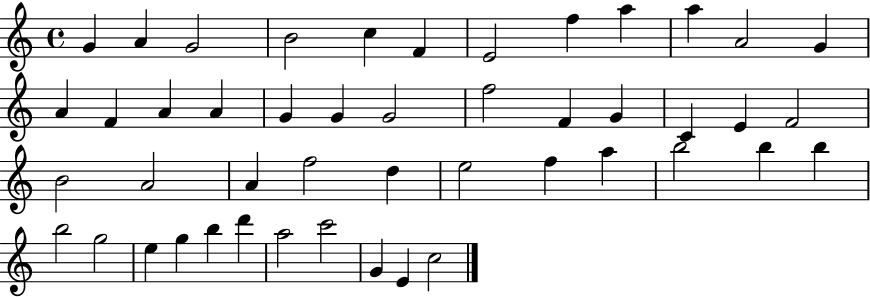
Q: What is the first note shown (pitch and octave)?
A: G4